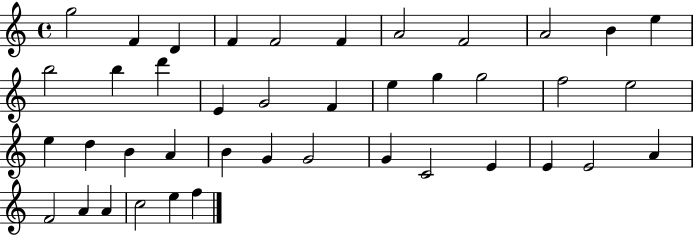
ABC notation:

X:1
T:
M:C
L:1/8
K:C
g4 F2 D2 | F2 F4 F2 | A4 F4 | A4 B2 e2 |
b4 b2 d'2 | E2 G4 F2 | e2 g2 g4 | f4 e4 |
e2 d2 B2 A2 | B2 G2 G4 | G2 C4 E2 | E2 E4 A2 |
F4 A2 A2 | c4 e2 f2 |]